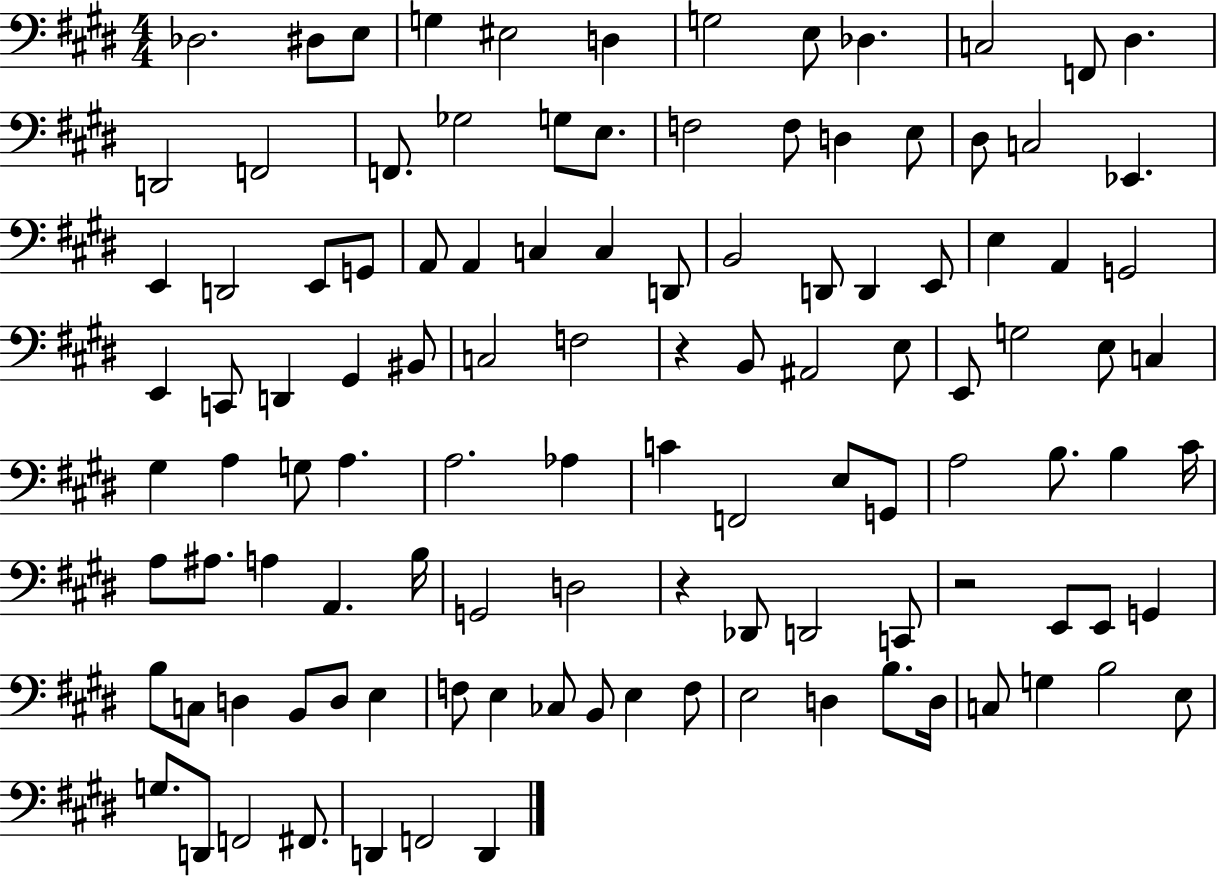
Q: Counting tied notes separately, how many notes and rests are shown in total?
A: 112